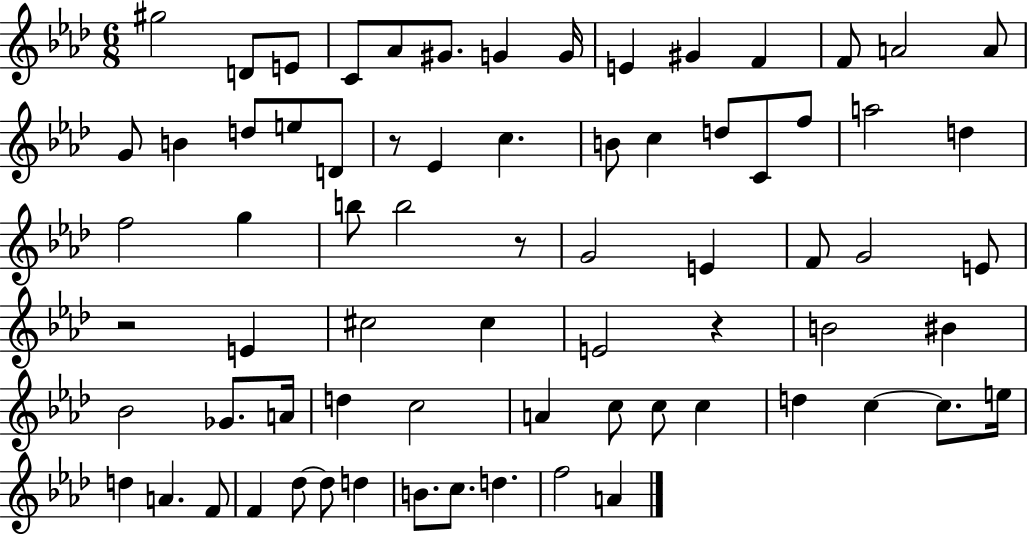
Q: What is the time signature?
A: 6/8